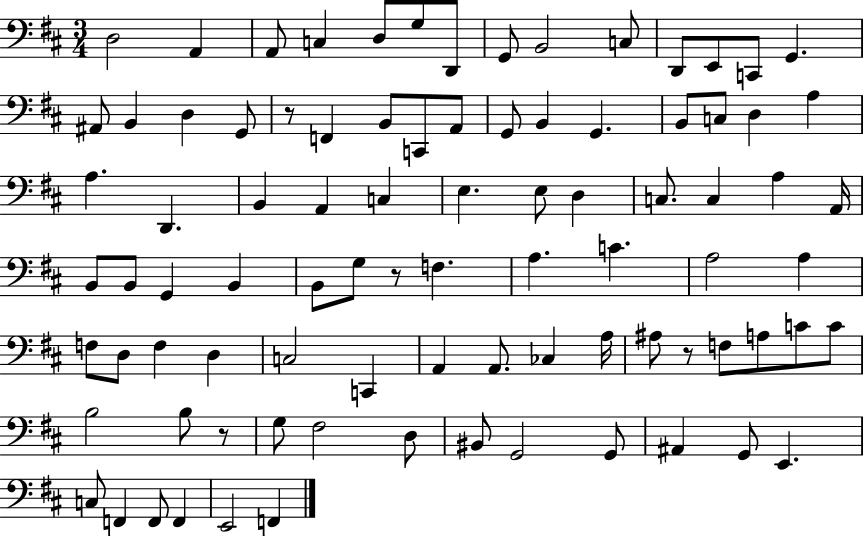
D3/h A2/q A2/e C3/q D3/e G3/e D2/e G2/e B2/h C3/e D2/e E2/e C2/e G2/q. A#2/e B2/q D3/q G2/e R/e F2/q B2/e C2/e A2/e G2/e B2/q G2/q. B2/e C3/e D3/q A3/q A3/q. D2/q. B2/q A2/q C3/q E3/q. E3/e D3/q C3/e. C3/q A3/q A2/s B2/e B2/e G2/q B2/q B2/e G3/e R/e F3/q. A3/q. C4/q. A3/h A3/q F3/e D3/e F3/q D3/q C3/h C2/q A2/q A2/e. Cb3/q A3/s A#3/e R/e F3/e A3/e C4/e C4/e B3/h B3/e R/e G3/e F#3/h D3/e B#2/e G2/h G2/e A#2/q G2/e E2/q. C3/e F2/q F2/e F2/q E2/h F2/q